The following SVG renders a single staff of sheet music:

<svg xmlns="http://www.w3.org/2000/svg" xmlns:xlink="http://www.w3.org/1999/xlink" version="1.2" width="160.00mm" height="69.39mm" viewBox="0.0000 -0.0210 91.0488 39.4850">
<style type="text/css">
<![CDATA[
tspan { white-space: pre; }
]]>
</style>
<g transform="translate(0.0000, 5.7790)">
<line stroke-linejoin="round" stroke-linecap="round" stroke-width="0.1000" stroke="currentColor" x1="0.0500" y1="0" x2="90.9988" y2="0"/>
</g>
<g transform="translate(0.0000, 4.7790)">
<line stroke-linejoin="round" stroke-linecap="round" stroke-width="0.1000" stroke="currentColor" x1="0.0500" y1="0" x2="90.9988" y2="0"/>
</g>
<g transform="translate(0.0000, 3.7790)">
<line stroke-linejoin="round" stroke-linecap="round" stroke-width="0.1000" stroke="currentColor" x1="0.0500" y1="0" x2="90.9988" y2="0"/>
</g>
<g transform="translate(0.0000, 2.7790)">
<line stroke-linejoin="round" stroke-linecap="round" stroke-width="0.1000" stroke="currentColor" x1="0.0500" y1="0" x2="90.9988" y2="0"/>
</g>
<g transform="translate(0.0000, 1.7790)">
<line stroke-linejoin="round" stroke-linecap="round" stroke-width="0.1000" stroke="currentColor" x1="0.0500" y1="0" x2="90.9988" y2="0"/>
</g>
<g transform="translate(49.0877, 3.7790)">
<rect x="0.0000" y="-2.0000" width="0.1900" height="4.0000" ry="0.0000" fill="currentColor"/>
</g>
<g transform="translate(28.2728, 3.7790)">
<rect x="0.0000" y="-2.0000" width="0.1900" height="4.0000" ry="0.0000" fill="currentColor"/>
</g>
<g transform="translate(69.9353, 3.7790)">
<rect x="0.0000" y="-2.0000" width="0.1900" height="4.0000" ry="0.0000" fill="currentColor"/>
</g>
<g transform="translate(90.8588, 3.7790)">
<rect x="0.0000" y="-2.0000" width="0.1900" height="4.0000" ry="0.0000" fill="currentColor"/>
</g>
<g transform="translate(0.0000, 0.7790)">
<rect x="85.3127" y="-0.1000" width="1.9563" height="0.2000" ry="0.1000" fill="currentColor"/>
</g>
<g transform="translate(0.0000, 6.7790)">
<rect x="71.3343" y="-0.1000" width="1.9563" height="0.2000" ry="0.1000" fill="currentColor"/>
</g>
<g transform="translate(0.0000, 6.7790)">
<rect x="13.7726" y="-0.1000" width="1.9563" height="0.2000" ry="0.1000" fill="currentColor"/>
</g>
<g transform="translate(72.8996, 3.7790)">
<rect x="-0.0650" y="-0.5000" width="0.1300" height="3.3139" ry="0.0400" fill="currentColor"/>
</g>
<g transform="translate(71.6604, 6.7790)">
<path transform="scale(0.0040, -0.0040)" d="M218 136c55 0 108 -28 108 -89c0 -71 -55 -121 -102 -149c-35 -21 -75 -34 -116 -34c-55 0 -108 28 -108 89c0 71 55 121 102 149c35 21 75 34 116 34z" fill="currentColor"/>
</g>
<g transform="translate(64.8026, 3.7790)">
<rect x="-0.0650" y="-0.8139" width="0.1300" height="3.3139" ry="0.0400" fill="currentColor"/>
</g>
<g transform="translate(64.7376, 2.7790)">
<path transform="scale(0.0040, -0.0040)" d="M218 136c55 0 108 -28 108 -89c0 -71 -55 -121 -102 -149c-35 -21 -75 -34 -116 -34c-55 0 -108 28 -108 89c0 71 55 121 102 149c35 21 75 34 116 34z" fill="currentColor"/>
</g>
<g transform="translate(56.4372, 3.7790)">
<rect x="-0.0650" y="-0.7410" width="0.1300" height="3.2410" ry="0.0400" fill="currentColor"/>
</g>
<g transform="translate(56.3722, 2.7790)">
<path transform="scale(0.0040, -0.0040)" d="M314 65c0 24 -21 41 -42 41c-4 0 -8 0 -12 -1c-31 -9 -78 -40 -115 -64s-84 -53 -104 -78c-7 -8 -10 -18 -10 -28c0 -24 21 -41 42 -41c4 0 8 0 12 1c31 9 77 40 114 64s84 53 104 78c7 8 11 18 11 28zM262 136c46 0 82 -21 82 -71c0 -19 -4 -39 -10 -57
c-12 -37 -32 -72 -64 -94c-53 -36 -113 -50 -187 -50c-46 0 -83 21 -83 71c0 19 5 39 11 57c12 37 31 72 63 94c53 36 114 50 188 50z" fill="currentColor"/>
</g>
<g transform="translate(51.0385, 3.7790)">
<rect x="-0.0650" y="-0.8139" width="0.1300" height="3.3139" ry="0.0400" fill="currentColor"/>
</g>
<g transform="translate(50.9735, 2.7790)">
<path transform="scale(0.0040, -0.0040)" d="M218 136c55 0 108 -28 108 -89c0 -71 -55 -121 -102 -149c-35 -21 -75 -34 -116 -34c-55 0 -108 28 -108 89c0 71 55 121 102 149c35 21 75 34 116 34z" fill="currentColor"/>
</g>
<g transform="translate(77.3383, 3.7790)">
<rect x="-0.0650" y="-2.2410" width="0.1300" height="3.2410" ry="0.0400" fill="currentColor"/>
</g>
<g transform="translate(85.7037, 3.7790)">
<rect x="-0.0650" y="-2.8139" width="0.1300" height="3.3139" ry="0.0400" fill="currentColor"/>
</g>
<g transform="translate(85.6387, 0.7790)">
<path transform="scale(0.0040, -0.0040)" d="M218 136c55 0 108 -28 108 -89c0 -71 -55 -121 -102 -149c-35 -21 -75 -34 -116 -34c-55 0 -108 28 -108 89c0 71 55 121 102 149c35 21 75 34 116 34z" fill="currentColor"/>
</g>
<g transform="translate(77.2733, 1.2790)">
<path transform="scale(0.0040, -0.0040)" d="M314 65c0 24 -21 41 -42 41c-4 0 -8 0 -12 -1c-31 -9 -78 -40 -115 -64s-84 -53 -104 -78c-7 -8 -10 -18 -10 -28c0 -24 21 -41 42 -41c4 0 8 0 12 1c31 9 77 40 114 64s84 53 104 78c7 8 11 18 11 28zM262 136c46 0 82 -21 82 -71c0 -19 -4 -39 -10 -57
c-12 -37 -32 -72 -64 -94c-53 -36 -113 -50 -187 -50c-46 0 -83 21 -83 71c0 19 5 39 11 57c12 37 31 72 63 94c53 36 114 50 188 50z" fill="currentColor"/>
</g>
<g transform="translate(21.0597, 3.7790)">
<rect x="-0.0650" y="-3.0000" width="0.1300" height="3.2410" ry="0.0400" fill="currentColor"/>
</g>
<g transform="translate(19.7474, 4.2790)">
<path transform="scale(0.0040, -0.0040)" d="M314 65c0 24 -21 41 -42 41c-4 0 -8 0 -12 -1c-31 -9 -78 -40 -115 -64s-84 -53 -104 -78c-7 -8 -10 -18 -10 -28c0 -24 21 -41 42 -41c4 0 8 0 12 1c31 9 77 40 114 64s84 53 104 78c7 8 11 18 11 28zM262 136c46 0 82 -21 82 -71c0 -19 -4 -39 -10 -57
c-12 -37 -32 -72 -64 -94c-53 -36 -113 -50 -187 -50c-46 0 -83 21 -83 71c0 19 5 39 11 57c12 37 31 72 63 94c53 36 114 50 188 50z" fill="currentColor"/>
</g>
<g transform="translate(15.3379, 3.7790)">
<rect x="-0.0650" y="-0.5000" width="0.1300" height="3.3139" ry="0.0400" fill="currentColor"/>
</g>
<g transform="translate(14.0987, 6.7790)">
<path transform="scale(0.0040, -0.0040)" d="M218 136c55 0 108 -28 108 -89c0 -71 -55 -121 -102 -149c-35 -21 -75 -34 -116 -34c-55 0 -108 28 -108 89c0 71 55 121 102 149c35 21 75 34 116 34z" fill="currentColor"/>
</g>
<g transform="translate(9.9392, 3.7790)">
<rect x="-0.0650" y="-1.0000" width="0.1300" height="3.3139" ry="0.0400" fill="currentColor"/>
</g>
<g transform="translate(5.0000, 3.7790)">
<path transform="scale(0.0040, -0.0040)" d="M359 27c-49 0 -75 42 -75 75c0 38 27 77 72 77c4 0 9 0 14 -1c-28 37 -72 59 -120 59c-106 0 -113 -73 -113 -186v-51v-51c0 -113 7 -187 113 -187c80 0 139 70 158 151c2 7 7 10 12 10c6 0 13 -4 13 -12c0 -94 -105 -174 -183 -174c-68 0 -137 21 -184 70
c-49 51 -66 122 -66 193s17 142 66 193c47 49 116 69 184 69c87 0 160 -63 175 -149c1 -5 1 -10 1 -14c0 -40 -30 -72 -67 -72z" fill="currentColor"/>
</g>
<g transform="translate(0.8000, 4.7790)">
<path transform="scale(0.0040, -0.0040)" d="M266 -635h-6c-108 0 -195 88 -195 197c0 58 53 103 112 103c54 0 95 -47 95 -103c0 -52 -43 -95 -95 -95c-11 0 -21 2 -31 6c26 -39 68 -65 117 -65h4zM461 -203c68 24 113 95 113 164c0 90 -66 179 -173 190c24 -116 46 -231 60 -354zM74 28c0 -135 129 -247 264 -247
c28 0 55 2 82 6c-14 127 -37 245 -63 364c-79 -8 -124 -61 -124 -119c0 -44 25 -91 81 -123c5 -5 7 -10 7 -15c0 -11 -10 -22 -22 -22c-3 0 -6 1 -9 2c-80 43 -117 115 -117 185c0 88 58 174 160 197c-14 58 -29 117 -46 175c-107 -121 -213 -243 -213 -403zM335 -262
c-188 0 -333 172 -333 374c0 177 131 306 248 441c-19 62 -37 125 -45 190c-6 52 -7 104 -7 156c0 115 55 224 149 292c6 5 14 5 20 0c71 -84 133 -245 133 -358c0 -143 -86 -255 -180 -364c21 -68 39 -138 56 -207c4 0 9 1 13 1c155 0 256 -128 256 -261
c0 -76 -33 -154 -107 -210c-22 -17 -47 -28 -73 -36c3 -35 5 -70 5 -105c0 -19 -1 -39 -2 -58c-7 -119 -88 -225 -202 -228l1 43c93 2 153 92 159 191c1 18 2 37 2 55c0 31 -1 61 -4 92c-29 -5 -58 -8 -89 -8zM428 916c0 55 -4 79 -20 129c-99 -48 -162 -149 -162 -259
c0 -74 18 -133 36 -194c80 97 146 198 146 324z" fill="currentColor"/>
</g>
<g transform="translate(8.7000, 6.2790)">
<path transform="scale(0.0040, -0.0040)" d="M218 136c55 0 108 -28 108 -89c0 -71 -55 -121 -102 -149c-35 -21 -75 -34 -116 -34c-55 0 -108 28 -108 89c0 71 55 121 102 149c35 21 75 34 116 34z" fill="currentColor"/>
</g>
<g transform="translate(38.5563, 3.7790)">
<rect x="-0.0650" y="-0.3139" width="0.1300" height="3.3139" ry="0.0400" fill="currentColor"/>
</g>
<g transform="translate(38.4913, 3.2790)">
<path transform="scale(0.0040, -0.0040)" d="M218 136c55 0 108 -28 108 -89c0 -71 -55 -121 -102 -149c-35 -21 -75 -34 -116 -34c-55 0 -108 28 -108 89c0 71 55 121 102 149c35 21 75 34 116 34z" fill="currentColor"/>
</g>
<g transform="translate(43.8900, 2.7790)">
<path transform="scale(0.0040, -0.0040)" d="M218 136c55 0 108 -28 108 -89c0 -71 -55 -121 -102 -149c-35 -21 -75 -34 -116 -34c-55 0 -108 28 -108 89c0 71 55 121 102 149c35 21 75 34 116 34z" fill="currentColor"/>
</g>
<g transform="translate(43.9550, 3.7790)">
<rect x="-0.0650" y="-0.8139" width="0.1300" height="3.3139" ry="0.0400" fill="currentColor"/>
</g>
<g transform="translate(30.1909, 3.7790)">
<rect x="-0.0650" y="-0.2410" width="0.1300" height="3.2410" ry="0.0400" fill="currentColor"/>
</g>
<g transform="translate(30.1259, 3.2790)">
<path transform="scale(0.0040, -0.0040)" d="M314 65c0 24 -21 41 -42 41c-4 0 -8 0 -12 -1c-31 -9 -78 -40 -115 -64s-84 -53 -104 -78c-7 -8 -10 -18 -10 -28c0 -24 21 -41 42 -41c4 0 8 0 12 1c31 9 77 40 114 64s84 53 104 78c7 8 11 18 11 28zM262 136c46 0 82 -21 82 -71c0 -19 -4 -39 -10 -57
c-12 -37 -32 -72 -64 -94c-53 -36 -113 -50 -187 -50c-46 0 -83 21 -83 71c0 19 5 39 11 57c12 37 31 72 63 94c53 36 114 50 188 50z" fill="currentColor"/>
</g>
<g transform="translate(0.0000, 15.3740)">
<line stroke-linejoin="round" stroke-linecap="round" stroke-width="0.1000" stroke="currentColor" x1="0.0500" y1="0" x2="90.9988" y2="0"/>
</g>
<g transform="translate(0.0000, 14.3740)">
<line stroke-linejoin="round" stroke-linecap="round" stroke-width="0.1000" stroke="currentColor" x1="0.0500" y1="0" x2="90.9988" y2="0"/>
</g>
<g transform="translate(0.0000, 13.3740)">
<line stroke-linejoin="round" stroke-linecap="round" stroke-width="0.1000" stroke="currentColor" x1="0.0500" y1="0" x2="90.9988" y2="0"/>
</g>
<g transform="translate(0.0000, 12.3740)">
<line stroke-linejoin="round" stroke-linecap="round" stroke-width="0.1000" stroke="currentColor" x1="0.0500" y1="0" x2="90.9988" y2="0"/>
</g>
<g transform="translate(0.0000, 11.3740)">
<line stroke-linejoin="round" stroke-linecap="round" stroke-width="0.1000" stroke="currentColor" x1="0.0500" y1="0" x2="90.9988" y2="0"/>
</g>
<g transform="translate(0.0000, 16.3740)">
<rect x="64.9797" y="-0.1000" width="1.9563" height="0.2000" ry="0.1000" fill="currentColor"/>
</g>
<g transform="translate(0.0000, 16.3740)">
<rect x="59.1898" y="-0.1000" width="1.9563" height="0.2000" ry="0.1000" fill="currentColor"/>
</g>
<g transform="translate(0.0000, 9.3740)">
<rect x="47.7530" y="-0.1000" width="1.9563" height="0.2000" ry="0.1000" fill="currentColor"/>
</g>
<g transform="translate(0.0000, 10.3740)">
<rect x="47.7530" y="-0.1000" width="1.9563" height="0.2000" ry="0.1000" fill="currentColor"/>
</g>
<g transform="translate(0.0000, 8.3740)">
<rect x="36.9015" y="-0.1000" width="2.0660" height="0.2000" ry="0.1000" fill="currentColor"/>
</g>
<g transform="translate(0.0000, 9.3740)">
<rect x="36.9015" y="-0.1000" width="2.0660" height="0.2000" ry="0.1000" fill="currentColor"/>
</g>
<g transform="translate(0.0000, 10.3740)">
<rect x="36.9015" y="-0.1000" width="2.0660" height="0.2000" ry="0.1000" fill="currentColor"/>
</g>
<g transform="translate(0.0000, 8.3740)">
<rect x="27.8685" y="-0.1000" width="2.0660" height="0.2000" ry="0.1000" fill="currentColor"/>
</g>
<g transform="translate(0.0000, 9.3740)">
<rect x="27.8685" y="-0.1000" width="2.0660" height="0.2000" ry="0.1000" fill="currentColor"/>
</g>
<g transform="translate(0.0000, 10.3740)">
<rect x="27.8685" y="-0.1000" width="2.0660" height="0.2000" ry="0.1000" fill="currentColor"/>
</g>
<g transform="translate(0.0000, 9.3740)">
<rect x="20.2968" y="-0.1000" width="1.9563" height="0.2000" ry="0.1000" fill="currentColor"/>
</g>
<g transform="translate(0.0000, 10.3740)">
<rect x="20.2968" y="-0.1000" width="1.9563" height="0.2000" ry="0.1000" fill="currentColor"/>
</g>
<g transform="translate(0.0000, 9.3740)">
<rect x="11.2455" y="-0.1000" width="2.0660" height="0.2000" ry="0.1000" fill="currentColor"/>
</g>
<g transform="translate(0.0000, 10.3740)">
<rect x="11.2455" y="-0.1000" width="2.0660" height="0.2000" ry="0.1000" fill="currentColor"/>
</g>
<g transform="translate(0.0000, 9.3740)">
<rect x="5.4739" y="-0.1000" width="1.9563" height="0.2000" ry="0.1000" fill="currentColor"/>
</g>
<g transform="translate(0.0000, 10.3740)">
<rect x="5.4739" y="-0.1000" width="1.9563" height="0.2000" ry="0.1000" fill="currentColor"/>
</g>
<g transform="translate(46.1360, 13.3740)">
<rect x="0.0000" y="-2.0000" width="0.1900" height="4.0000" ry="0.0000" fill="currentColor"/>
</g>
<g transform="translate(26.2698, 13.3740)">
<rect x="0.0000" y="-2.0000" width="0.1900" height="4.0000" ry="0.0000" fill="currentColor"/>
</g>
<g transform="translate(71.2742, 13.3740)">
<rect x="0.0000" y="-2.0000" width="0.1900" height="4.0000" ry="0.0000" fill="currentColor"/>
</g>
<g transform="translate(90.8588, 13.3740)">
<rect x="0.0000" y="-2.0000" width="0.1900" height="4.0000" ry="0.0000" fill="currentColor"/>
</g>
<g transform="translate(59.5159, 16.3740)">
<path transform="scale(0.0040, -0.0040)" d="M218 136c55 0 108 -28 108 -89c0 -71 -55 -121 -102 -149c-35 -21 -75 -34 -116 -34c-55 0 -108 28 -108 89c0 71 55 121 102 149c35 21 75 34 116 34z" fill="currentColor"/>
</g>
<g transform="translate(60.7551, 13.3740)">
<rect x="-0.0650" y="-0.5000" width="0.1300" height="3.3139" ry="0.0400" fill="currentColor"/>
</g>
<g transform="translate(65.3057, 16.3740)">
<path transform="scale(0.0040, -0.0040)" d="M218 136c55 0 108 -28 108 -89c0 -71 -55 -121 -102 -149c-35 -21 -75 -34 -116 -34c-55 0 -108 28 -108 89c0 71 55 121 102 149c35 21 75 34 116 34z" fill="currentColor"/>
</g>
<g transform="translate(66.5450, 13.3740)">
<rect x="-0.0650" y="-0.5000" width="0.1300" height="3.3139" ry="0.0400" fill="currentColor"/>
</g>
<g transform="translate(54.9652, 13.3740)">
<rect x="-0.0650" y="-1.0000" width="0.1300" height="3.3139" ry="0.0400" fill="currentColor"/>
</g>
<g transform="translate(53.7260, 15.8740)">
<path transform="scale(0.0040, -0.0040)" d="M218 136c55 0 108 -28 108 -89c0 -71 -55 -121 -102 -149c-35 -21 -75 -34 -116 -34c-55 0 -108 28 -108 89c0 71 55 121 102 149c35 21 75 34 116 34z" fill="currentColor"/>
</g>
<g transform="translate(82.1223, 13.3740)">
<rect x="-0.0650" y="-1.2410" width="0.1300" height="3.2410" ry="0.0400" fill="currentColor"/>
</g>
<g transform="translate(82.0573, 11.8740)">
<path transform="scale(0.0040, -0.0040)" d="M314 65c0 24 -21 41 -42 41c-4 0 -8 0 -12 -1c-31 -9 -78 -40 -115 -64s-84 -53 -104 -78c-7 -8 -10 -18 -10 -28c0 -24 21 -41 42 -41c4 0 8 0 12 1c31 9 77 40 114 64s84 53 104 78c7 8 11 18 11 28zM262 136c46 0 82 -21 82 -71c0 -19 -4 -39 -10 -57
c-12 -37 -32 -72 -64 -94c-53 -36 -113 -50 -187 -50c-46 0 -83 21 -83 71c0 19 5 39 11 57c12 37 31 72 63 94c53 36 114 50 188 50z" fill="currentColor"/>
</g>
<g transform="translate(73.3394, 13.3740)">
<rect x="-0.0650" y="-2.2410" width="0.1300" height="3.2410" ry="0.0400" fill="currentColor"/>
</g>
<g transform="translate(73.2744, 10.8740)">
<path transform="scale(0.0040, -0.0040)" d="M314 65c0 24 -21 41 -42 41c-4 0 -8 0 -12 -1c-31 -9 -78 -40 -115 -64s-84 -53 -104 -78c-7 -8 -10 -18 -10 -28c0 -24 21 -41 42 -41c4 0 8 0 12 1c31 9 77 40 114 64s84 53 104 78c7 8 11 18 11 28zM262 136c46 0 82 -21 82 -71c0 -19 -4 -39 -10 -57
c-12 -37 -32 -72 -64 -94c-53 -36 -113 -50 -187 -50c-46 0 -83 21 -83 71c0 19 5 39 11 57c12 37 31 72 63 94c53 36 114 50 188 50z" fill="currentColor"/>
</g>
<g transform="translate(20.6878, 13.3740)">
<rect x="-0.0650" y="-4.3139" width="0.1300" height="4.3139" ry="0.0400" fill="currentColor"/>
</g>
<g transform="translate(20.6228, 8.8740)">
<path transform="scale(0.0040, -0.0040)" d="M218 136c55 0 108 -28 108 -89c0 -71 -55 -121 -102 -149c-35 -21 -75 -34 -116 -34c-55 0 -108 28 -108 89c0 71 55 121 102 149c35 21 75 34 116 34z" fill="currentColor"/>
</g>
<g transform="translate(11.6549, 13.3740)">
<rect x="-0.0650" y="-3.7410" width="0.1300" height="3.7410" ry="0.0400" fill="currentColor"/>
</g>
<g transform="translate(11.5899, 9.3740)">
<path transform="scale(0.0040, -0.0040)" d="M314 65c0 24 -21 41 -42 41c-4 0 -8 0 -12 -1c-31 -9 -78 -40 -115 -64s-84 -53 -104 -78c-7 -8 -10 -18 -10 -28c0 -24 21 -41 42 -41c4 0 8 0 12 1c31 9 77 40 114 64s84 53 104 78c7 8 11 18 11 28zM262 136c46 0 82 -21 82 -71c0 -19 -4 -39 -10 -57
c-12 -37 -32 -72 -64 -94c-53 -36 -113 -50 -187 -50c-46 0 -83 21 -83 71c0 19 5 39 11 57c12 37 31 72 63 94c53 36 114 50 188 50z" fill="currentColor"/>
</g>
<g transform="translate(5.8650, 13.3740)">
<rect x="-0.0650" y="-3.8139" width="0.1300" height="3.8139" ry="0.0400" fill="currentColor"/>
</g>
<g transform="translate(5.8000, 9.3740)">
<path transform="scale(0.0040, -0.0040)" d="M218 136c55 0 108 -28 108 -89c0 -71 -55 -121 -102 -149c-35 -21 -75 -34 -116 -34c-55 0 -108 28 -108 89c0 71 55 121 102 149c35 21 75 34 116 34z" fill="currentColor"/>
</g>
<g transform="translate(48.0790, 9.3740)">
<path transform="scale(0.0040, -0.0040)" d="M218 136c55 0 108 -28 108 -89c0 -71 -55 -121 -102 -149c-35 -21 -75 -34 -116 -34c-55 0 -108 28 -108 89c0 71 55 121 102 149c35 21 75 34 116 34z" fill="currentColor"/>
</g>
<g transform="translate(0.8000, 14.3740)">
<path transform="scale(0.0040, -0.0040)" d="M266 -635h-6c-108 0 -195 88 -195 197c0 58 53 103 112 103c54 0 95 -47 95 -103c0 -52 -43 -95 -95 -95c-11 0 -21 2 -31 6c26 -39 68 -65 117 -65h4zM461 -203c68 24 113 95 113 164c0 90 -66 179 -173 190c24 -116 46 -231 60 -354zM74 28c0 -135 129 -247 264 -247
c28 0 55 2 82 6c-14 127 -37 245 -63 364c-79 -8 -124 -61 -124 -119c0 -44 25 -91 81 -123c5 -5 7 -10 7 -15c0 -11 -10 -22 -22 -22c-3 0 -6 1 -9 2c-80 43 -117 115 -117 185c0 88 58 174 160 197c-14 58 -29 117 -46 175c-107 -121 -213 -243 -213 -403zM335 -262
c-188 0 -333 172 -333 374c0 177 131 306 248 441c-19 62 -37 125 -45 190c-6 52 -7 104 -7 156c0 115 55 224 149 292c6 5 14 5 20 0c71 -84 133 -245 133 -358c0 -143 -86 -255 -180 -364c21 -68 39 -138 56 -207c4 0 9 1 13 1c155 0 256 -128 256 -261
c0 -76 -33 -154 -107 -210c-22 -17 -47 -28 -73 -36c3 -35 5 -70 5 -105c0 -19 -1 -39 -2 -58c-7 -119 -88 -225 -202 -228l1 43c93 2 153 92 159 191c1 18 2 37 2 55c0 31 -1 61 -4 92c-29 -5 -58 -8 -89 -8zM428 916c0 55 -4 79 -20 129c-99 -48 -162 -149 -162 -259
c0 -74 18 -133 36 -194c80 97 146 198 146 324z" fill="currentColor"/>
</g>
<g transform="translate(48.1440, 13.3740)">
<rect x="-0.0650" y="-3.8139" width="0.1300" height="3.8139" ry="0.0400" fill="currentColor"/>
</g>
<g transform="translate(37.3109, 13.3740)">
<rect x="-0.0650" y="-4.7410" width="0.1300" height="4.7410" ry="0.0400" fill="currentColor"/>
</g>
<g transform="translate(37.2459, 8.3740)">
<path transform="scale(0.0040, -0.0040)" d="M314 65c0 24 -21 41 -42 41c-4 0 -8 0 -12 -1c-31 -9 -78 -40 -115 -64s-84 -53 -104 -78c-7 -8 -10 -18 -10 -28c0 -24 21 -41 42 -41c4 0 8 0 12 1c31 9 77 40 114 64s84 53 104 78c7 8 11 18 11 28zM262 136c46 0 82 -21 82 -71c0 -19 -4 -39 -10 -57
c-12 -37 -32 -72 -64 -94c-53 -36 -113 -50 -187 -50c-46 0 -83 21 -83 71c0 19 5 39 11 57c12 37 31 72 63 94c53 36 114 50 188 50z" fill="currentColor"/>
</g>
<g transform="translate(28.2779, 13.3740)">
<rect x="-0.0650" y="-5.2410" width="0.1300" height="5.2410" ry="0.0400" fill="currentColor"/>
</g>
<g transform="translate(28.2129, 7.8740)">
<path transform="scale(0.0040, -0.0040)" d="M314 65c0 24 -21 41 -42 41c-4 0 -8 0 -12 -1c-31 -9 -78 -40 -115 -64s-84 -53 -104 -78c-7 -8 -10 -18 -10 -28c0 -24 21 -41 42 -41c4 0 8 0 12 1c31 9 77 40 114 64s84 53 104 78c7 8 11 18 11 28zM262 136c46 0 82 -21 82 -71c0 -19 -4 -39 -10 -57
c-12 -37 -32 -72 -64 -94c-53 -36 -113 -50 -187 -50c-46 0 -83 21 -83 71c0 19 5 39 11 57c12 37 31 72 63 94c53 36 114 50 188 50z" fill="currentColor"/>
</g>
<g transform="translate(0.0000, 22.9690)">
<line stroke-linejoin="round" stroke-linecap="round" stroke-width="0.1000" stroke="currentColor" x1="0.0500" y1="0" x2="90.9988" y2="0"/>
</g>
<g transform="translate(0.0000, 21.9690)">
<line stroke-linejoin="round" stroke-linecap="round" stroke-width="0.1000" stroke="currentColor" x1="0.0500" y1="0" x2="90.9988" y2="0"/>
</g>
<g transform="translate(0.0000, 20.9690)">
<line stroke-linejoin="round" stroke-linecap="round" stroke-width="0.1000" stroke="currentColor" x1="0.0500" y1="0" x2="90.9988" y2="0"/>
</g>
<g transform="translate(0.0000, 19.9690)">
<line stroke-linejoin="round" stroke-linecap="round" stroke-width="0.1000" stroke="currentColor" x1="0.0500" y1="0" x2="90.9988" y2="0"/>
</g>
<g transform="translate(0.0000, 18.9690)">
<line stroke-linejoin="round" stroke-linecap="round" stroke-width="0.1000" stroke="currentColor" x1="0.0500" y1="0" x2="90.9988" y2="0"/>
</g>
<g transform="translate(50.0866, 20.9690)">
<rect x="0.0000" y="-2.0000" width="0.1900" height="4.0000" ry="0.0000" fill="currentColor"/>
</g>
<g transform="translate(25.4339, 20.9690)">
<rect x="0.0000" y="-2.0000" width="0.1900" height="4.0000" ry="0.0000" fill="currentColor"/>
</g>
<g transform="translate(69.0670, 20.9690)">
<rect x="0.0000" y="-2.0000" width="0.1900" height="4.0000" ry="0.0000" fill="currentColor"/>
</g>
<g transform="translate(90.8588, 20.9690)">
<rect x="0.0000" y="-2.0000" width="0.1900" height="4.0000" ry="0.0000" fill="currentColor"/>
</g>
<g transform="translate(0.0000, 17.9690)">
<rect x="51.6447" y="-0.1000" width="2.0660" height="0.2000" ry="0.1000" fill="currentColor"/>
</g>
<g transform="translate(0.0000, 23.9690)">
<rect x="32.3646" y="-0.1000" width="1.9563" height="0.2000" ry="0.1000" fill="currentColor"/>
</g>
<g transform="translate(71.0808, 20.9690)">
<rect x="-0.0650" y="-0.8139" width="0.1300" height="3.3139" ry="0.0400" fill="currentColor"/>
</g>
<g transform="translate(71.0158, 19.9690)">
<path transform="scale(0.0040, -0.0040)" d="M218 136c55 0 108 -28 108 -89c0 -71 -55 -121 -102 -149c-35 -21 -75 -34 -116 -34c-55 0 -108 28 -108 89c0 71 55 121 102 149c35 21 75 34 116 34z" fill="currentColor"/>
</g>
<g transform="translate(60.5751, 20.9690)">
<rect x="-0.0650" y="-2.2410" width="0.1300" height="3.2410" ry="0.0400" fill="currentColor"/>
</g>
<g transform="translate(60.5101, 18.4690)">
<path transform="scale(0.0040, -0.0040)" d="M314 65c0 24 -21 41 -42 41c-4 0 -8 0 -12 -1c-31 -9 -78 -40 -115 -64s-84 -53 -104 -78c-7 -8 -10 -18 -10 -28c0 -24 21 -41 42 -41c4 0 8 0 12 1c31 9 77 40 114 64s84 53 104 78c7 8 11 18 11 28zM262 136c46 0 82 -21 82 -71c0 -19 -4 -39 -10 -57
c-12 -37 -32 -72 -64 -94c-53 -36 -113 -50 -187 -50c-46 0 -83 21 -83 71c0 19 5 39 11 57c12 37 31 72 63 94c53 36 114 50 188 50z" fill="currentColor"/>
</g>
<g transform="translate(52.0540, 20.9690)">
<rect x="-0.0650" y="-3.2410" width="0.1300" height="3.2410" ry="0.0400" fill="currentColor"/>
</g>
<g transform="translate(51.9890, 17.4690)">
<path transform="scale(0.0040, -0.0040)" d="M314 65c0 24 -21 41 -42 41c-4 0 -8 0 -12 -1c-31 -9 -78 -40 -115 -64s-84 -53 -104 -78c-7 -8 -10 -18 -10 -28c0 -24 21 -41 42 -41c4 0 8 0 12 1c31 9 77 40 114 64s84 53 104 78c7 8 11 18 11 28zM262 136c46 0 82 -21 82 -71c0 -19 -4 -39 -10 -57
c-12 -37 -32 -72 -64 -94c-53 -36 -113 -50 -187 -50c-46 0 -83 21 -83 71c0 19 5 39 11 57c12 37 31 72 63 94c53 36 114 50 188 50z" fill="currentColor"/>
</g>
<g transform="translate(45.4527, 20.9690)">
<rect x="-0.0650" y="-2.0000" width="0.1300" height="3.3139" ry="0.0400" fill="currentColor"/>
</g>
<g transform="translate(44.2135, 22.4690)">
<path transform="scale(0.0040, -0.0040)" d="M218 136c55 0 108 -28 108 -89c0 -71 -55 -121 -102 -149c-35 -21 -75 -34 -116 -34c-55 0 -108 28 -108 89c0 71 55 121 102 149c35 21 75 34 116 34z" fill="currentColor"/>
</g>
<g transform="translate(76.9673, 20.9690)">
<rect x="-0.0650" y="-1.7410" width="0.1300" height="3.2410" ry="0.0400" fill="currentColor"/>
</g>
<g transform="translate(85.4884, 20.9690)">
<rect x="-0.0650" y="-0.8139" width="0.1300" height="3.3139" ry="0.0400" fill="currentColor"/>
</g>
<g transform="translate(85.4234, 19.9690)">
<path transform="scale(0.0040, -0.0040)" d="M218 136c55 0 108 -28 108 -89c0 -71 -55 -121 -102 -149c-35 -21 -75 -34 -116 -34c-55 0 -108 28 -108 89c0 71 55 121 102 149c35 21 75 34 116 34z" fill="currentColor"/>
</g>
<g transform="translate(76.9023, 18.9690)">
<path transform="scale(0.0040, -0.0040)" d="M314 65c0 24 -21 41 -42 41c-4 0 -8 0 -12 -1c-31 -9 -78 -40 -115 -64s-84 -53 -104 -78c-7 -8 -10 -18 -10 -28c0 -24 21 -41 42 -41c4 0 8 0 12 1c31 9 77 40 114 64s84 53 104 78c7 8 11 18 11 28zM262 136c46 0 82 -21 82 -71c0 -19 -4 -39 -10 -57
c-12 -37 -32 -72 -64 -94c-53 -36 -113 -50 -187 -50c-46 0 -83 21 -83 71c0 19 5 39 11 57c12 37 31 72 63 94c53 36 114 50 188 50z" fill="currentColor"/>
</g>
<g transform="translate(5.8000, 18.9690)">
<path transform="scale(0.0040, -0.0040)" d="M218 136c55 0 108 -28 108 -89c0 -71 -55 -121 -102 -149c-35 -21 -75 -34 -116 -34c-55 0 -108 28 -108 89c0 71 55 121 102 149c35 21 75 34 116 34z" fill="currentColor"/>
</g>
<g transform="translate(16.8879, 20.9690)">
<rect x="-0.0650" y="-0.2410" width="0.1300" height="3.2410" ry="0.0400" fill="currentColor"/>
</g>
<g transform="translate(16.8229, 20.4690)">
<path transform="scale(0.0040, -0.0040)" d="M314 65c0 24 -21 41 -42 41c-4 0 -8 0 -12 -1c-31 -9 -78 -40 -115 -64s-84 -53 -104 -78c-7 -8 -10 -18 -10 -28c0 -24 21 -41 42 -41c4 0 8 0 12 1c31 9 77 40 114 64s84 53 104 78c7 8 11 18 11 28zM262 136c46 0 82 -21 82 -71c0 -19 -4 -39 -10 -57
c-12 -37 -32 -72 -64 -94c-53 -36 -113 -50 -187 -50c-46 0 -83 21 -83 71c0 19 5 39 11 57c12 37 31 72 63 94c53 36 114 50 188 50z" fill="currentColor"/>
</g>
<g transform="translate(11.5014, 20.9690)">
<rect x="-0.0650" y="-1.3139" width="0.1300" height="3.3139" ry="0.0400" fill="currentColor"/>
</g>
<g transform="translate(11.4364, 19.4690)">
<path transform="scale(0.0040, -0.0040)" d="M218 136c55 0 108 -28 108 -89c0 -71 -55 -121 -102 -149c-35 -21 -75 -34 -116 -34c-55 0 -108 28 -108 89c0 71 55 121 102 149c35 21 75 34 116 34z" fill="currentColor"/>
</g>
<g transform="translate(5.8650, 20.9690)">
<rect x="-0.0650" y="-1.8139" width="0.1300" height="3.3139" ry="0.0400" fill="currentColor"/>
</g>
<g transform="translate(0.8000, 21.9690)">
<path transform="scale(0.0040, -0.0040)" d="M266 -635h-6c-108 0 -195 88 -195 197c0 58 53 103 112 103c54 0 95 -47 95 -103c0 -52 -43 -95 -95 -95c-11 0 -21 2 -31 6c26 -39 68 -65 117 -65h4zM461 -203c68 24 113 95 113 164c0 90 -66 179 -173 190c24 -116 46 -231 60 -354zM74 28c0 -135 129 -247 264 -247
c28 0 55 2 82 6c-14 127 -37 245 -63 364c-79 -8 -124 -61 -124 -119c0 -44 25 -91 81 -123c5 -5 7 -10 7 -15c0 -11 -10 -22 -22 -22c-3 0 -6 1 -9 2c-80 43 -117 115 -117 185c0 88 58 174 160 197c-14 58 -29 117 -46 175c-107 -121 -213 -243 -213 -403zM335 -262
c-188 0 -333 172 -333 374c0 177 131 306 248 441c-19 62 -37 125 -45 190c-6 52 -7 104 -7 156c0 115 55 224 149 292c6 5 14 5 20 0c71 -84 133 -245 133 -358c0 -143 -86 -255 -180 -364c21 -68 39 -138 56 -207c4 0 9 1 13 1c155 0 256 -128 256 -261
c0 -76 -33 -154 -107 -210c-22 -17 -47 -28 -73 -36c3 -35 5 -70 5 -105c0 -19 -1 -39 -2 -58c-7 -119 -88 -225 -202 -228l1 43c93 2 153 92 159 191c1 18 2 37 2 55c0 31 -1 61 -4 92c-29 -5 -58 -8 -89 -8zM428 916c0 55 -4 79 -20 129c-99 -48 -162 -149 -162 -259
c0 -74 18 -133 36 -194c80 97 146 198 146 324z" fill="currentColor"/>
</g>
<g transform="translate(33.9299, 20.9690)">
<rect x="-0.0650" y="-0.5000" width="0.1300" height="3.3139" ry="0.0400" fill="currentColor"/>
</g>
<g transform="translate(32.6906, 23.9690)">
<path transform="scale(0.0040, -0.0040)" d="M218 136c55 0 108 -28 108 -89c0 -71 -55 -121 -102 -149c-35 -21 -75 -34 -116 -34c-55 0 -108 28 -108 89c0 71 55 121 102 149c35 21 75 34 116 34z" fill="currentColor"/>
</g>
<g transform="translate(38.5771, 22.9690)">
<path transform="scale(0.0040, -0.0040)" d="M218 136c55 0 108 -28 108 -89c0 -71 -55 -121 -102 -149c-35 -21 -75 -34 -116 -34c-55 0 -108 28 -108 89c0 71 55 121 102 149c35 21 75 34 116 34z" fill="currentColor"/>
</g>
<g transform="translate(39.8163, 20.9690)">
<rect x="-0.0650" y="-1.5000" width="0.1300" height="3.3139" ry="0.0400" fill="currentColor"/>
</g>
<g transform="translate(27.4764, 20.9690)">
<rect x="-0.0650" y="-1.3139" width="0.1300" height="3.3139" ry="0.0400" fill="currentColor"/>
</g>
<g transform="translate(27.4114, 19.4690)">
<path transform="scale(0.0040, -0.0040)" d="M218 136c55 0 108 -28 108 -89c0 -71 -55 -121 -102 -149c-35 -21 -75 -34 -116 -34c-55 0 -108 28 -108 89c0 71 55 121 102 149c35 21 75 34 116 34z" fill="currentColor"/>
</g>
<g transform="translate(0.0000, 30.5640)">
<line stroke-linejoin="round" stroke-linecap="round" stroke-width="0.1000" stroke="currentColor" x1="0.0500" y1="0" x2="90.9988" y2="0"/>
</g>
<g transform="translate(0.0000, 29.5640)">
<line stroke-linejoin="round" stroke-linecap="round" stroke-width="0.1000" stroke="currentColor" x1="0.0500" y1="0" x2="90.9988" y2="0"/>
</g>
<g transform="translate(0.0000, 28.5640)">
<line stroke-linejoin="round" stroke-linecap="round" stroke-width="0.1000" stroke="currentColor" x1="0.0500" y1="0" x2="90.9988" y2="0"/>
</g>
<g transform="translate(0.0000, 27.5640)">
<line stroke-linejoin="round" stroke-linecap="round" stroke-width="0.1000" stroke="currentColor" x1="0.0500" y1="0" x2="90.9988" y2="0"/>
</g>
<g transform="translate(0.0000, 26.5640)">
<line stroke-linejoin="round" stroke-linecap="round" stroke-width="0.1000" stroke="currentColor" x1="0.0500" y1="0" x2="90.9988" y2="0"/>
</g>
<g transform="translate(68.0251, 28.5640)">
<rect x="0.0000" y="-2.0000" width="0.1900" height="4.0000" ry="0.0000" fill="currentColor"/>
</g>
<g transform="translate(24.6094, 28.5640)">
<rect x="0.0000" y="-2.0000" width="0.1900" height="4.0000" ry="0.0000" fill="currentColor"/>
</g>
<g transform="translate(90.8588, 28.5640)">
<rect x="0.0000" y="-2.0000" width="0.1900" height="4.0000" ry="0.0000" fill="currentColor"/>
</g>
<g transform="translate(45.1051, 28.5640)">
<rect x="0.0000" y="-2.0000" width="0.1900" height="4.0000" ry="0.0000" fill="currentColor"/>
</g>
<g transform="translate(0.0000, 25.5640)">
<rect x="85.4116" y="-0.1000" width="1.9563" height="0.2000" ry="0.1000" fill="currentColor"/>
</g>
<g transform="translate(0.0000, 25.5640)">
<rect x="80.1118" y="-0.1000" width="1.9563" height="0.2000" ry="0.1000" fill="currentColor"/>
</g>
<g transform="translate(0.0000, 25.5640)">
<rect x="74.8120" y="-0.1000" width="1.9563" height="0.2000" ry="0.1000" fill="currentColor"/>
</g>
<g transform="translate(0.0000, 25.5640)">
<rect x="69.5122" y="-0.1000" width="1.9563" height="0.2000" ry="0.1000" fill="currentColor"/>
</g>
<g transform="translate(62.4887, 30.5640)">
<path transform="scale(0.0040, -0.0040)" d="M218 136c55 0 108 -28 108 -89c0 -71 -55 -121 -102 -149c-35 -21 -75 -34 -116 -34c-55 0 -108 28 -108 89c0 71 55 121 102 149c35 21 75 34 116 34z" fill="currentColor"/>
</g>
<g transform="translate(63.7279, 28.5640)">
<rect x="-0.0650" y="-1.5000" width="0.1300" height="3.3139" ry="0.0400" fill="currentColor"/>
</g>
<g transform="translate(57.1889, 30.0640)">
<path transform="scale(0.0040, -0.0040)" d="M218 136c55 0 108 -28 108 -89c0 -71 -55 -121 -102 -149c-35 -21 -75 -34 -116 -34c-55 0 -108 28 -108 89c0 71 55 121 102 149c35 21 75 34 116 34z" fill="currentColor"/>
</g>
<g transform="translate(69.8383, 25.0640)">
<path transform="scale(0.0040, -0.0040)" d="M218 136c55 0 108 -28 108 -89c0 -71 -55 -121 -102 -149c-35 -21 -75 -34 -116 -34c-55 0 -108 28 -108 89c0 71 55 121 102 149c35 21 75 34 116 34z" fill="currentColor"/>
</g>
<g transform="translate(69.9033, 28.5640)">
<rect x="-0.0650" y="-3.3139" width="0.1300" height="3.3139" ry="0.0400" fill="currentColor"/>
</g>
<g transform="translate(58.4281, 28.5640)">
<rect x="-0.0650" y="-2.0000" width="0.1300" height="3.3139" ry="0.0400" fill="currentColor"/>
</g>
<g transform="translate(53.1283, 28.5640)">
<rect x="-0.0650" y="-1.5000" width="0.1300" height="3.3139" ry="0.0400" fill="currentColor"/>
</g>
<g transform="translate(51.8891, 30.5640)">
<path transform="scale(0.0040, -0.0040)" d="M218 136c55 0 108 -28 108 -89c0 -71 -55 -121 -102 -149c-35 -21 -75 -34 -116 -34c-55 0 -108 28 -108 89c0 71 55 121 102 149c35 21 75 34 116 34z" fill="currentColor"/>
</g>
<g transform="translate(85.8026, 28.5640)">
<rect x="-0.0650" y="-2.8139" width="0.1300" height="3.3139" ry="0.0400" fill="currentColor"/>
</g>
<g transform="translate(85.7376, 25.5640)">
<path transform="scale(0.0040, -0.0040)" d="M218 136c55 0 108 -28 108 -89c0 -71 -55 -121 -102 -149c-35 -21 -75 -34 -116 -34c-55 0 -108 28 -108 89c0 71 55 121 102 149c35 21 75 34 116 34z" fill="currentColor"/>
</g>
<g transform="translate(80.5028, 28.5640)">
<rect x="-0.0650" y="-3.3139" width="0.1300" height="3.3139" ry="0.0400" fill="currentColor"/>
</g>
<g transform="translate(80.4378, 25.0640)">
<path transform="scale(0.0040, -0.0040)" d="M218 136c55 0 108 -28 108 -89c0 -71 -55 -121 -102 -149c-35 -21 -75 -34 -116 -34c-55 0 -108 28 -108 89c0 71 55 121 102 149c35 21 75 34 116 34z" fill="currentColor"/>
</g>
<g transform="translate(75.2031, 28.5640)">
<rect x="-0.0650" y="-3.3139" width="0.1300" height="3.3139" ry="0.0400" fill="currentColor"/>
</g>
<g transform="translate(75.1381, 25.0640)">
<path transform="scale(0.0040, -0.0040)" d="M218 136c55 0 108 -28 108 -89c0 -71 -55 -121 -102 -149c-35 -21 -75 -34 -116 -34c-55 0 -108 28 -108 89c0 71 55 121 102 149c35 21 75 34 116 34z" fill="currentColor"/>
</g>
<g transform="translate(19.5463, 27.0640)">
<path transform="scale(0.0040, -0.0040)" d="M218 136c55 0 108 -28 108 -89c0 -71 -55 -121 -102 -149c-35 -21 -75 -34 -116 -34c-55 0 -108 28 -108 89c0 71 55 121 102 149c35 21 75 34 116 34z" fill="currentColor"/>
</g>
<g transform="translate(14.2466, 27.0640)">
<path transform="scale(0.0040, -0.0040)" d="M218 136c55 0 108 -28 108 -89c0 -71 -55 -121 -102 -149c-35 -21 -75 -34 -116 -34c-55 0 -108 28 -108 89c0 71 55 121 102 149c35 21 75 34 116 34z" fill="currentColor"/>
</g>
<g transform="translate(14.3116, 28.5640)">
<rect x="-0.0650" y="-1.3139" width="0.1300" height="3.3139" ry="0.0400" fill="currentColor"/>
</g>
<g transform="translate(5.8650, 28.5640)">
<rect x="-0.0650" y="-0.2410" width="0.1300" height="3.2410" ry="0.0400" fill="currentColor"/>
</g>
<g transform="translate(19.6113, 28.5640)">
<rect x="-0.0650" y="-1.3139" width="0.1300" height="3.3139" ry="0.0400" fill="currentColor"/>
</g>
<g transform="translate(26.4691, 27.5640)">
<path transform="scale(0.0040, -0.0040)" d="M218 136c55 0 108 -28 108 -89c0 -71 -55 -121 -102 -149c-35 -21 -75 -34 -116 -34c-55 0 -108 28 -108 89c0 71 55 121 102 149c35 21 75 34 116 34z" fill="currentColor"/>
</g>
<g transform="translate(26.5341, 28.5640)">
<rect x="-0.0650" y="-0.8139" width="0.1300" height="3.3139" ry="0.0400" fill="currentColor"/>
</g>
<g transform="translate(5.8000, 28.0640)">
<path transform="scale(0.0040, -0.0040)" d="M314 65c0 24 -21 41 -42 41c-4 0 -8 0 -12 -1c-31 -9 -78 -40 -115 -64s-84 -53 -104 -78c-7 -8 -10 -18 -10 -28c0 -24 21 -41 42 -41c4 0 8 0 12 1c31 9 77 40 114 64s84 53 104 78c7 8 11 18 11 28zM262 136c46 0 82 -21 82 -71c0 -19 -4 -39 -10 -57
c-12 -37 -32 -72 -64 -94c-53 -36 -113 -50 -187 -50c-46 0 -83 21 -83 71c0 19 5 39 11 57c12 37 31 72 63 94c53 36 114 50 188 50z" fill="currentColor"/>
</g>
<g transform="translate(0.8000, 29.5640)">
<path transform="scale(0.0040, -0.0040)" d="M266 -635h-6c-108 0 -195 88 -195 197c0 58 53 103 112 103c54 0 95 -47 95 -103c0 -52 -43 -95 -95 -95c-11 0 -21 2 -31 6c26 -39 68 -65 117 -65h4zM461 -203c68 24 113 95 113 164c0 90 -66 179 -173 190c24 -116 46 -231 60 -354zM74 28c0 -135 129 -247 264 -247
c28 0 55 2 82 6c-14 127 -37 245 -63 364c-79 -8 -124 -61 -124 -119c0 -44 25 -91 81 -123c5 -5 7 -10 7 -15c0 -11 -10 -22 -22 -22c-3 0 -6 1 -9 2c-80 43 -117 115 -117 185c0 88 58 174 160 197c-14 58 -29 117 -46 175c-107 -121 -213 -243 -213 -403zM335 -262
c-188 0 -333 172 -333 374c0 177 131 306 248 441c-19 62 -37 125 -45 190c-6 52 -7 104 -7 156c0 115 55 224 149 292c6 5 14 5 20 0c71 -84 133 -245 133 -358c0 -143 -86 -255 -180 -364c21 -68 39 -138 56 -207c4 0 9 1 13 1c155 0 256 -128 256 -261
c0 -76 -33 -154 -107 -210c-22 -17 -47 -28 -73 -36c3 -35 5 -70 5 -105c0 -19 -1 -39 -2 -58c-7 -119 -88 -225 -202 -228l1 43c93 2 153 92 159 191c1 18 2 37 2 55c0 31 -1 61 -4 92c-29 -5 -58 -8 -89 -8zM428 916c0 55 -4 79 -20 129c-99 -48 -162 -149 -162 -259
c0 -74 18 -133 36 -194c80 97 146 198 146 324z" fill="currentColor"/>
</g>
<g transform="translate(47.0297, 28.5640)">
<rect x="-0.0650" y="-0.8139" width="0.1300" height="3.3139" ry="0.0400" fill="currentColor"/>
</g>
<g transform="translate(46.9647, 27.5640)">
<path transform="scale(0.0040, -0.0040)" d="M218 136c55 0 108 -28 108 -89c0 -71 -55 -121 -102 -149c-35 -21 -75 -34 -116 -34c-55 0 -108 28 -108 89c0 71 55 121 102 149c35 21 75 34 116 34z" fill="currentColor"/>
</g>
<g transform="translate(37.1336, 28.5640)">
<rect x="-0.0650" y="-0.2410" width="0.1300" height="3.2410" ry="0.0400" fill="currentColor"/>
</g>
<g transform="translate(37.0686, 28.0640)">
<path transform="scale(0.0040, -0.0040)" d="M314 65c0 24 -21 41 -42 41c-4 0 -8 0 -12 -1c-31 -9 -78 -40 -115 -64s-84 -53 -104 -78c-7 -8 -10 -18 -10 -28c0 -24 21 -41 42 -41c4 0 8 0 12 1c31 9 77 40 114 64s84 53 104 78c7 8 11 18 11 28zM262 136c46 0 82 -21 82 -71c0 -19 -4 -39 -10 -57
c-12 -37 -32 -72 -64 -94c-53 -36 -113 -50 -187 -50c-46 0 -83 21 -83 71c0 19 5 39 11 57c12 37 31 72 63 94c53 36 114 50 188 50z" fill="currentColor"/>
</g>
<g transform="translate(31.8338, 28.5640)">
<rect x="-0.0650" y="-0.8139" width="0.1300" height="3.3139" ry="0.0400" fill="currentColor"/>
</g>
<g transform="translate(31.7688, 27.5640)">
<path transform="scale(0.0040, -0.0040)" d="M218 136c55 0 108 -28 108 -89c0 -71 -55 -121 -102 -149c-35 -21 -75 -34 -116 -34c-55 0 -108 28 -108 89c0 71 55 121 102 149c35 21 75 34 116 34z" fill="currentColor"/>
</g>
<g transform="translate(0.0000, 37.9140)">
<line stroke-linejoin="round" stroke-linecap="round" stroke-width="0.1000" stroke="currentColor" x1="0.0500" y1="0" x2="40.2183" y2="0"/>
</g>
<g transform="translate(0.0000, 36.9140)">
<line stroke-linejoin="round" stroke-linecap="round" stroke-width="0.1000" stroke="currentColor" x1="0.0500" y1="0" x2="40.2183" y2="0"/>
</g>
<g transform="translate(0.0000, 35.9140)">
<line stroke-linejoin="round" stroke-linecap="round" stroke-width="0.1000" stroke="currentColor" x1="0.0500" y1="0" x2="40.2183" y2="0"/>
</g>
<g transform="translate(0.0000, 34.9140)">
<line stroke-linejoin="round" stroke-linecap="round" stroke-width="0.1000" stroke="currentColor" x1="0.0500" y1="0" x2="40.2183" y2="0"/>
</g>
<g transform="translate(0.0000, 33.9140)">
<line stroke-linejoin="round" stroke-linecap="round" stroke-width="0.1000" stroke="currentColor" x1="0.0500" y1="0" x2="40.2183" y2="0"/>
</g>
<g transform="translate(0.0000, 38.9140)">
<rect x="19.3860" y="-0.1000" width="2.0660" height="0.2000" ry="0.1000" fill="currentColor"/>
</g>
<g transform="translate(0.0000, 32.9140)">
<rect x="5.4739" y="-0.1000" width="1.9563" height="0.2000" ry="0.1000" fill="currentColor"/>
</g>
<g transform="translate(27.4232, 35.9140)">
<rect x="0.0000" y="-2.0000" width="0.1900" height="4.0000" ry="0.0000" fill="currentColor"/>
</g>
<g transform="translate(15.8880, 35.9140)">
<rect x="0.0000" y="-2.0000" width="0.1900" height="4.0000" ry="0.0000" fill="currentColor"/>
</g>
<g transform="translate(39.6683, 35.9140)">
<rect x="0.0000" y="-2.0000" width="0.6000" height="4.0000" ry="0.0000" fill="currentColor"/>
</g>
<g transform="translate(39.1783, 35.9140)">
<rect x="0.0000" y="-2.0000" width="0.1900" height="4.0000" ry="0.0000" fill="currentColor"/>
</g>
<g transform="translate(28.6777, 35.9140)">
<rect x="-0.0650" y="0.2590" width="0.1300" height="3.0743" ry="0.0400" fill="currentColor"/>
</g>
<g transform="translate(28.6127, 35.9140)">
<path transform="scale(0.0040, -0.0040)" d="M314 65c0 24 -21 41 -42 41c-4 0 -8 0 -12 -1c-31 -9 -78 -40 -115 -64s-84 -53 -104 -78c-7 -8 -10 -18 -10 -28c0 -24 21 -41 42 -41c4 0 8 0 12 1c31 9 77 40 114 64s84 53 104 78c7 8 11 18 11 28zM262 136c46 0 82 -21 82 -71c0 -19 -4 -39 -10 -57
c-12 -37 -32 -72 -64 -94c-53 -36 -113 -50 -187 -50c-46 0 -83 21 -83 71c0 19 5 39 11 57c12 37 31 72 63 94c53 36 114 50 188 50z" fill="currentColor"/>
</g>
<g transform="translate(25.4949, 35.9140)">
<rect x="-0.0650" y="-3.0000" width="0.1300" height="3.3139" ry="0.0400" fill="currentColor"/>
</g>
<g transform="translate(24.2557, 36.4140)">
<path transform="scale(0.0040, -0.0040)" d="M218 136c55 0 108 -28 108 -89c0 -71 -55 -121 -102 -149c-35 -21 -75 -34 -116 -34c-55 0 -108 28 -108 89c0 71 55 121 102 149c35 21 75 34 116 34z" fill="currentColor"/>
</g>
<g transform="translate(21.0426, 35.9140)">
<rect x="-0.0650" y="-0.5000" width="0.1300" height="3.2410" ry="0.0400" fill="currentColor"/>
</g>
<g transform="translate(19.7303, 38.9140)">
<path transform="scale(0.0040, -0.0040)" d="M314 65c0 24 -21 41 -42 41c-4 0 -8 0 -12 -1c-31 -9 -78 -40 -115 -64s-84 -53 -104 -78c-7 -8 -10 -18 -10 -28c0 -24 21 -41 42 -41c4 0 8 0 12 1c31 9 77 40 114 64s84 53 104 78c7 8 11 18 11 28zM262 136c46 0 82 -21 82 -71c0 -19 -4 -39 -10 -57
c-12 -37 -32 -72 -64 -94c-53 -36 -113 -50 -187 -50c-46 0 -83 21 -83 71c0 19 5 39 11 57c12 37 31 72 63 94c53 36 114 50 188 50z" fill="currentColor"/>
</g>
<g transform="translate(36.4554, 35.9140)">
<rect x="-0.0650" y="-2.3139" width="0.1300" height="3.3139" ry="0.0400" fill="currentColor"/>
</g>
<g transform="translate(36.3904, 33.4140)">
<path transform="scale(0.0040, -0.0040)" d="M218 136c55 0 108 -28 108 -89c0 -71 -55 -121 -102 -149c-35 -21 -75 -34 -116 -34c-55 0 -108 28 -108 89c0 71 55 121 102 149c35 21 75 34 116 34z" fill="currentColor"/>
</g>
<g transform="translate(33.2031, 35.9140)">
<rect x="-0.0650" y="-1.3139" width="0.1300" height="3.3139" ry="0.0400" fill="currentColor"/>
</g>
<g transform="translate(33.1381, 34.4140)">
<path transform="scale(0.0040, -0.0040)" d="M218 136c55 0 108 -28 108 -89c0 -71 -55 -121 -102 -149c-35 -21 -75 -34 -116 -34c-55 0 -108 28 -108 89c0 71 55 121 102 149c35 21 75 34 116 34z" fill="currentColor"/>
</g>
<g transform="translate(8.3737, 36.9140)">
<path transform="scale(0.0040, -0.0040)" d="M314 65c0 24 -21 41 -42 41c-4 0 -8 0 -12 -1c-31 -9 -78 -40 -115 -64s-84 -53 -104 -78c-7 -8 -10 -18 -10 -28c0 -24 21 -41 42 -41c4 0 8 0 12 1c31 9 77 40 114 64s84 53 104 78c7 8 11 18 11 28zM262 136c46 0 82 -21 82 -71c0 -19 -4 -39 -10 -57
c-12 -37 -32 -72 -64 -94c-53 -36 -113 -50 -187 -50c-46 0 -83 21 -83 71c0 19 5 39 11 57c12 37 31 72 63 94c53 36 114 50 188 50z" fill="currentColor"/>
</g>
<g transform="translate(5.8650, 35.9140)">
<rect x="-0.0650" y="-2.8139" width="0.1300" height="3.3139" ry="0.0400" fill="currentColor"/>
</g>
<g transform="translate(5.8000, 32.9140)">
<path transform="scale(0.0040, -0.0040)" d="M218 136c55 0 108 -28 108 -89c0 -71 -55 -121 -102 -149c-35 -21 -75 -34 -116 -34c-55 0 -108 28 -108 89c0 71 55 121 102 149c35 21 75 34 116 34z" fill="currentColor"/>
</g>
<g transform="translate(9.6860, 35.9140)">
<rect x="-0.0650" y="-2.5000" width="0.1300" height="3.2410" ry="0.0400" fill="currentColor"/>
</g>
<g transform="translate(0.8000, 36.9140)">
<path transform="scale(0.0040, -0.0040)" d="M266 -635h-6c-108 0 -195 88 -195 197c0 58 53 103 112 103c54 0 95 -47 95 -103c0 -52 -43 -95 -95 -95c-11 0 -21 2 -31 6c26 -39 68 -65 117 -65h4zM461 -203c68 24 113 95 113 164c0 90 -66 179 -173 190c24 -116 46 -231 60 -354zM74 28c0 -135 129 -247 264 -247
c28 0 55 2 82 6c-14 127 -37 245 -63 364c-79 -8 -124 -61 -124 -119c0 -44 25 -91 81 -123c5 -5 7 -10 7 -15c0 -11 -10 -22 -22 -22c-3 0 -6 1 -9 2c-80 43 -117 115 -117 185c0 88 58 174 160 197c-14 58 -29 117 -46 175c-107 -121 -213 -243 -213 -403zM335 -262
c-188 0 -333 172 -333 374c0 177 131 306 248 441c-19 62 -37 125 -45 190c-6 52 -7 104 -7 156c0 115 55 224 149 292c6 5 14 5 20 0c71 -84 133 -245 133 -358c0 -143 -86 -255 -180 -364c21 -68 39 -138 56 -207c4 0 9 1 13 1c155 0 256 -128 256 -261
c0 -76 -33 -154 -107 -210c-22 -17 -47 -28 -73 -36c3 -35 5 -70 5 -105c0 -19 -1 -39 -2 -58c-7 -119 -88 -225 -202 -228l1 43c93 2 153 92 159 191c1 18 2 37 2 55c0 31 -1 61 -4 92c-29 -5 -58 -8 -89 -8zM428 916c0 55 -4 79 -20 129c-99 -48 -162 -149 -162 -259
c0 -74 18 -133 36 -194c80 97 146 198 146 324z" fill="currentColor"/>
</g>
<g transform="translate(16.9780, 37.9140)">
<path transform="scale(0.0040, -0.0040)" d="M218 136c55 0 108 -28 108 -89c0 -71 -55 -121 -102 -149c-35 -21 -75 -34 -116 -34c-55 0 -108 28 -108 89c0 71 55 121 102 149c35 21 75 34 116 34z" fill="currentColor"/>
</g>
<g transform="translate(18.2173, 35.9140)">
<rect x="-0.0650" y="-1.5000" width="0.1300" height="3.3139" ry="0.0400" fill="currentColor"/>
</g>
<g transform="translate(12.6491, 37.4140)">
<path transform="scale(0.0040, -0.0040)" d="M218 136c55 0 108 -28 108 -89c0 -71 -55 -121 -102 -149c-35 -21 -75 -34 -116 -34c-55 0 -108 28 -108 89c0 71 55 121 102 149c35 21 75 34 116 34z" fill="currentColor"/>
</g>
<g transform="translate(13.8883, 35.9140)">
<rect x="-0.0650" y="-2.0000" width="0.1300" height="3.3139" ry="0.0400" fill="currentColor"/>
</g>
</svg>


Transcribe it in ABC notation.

X:1
T:
M:C
L:1/8
K:C
D2 C2 A4 | c4 c2 d2 | d2 d4 d2 | C2 g4 a2 |
c'2 c'4 d'2 | f'4 e'4 | c'2 D2 C2 C2 | g4 e4 |
f2 e2 c4 | e2 C2 E2 F2 | b4 g4 | d2 f4 d2 |
c4 e2 e2 | d2 d2 c4 | d2 E2 F2 E2 | b2 b2 b2 a2 |
a2 G4 F2 | E2 C4 A2 | B4 e2 g2 |]